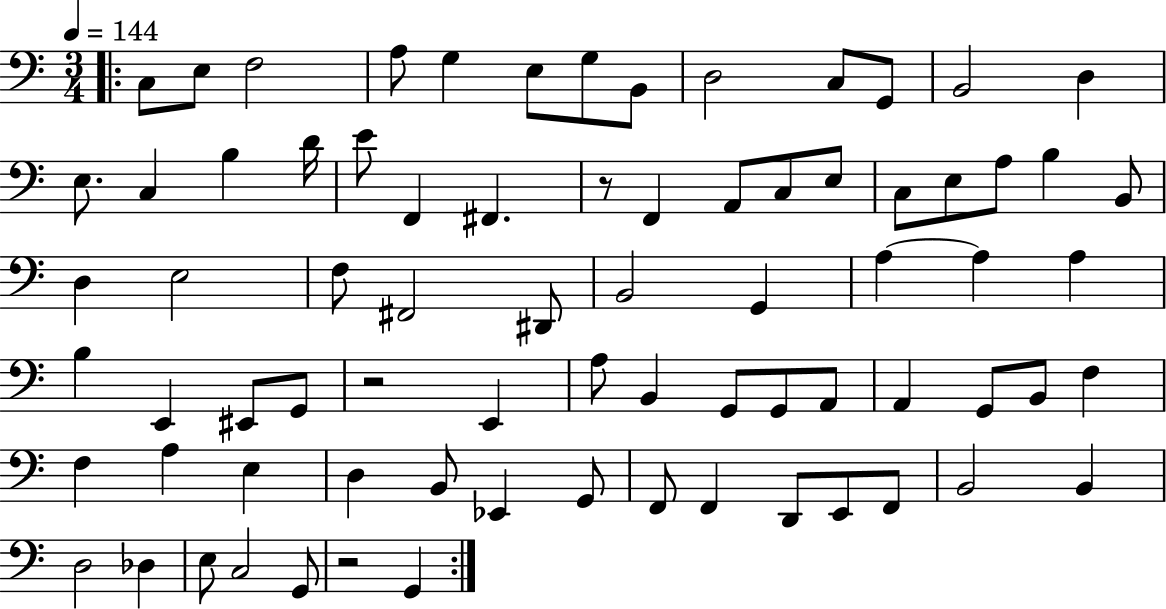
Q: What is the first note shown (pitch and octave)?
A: C3